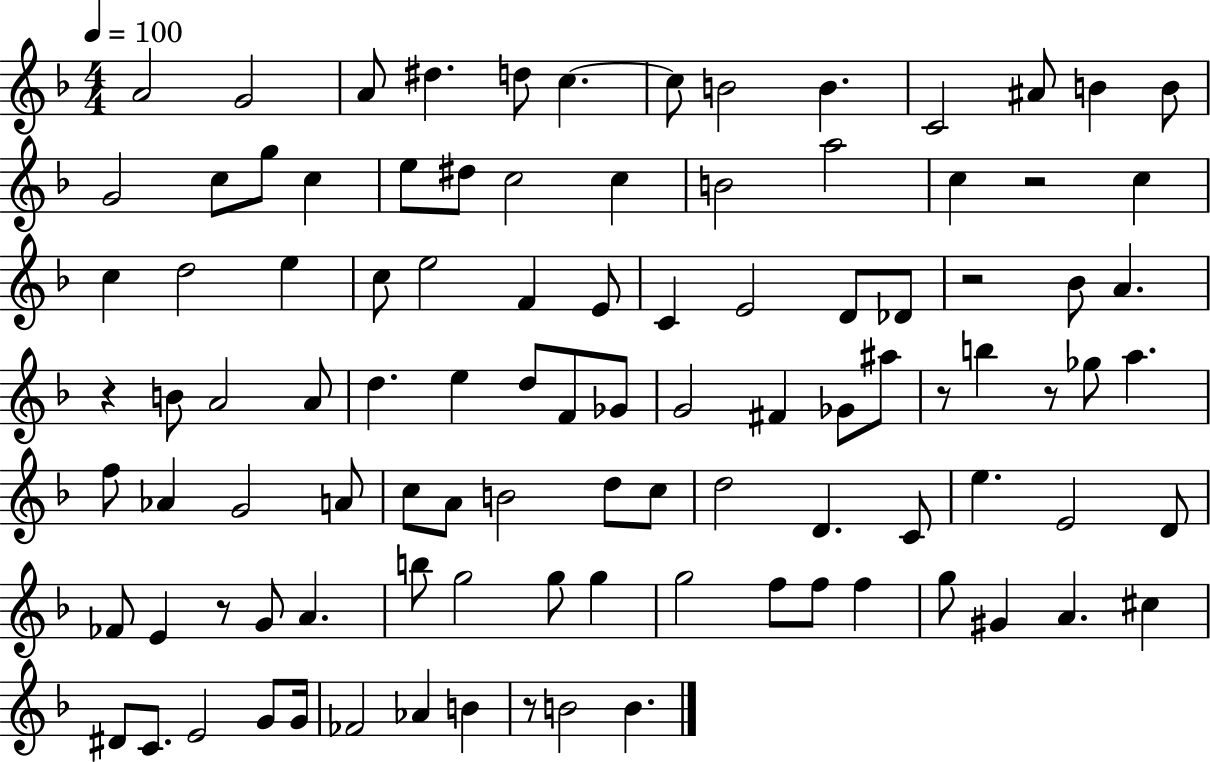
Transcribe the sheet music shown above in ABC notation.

X:1
T:
M:4/4
L:1/8
Q:1/4=100
K:F
A4 G4 | A ^d3 =d c3- | c =B4 =B3 | C4 ^A =B2 =B |
G4 c g c2 | e ^d c4 c2 | =B4 a4 | c2 z4 c2 |
c2 d4 e2 | c e4 F2 E | C2 E4 D _D | z4 B A3 |
z2 =B A4 A | d3 e2 d F _G | G4 ^F2 _G ^a | z =b2 z _g a3 |
f _A2 G4 =A | c A =B4 d c | d4 D3 C | e3 E4 D |
_F E2 z G A3 | =b g4 g g2 | g4 f f f2 | g ^G2 A3 ^c2 |
^D C3/2 E4 G G/2 | _F4 _A2 =B2 | z =B4 =B3 |]